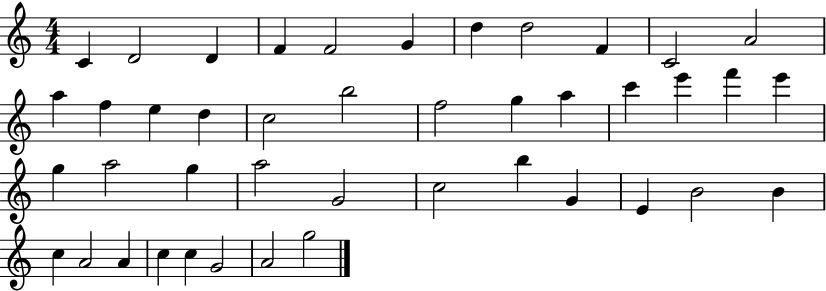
{
  \clef treble
  \numericTimeSignature
  \time 4/4
  \key c \major
  c'4 d'2 d'4 | f'4 f'2 g'4 | d''4 d''2 f'4 | c'2 a'2 | \break a''4 f''4 e''4 d''4 | c''2 b''2 | f''2 g''4 a''4 | c'''4 e'''4 f'''4 e'''4 | \break g''4 a''2 g''4 | a''2 g'2 | c''2 b''4 g'4 | e'4 b'2 b'4 | \break c''4 a'2 a'4 | c''4 c''4 g'2 | a'2 g''2 | \bar "|."
}